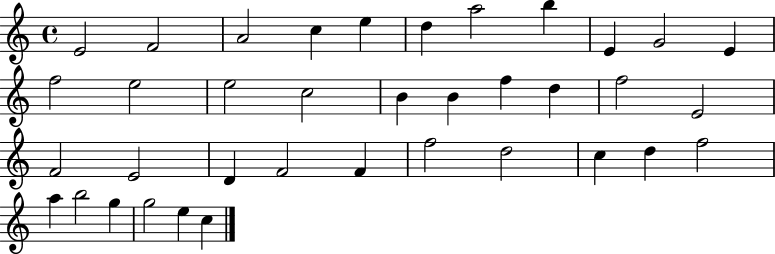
X:1
T:
M:C
L:1/8
K:C
E4 F4 | A4 c2 e2 | d2 a4 b2 | E2 G4 E2 |
f4 e4 | e4 c4 | B2 B2 f2 d2 | f4 E4 |
F4 E4 | D2 F4 F2 | f4 d4 | c2 d2 f4 |
a2 b4 g2 | g4 e2 c2 |]